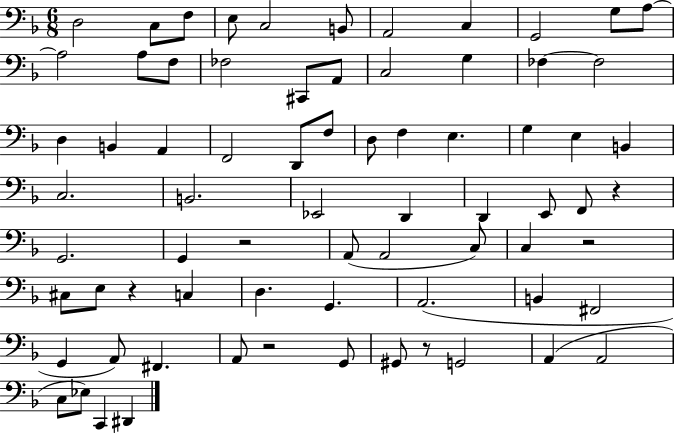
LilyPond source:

{
  \clef bass
  \numericTimeSignature
  \time 6/8
  \key f \major
  d2 c8 f8 | e8 c2 b,8 | a,2 c4 | g,2 g8 a8~ | \break a2 a8 f8 | fes2 cis,8 a,8 | c2 g4 | fes4~ fes2 | \break d4 b,4 a,4 | f,2 d,8 f8 | d8 f4 e4. | g4 e4 b,4 | \break c2. | b,2. | ees,2 d,4 | d,4 e,8 f,8 r4 | \break g,2. | g,4 r2 | a,8( a,2 c8) | c4 r2 | \break cis8 e8 r4 c4 | d4. g,4. | a,2.( | b,4 fis,2 | \break g,4 a,8) fis,4. | a,8 r2 g,8 | gis,8 r8 g,2 | a,4( a,2 | \break c8 ees8) c,4 dis,4 | \bar "|."
}